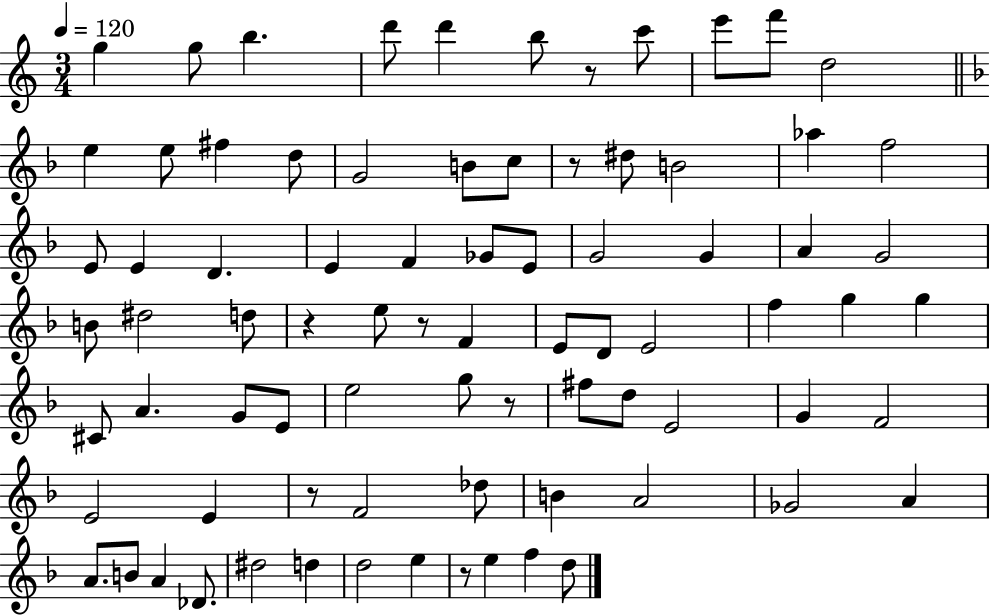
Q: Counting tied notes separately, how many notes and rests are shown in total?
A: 80